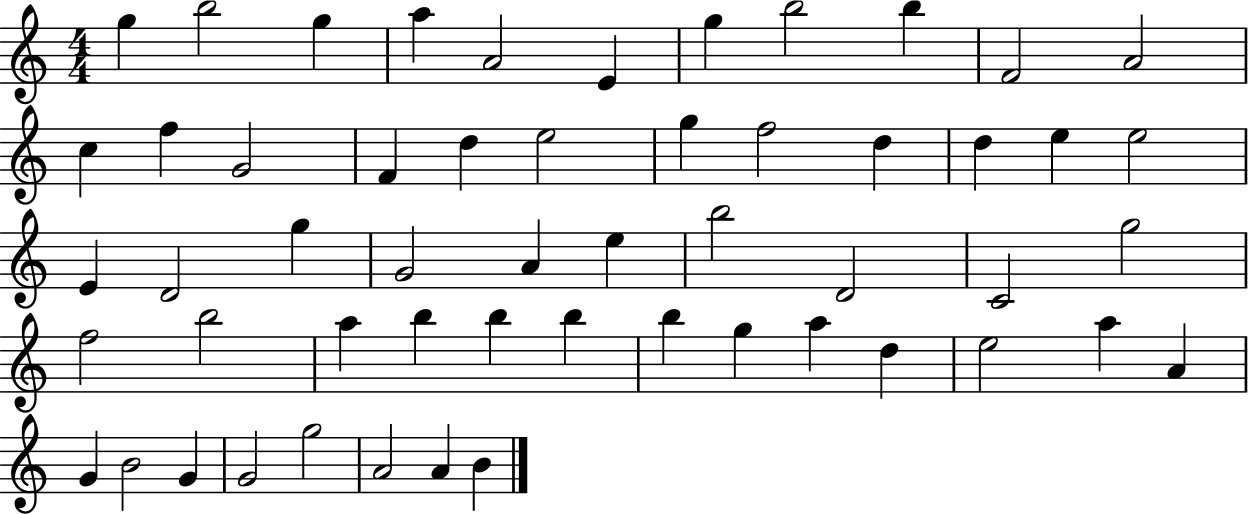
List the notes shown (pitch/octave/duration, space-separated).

G5/q B5/h G5/q A5/q A4/h E4/q G5/q B5/h B5/q F4/h A4/h C5/q F5/q G4/h F4/q D5/q E5/h G5/q F5/h D5/q D5/q E5/q E5/h E4/q D4/h G5/q G4/h A4/q E5/q B5/h D4/h C4/h G5/h F5/h B5/h A5/q B5/q B5/q B5/q B5/q G5/q A5/q D5/q E5/h A5/q A4/q G4/q B4/h G4/q G4/h G5/h A4/h A4/q B4/q